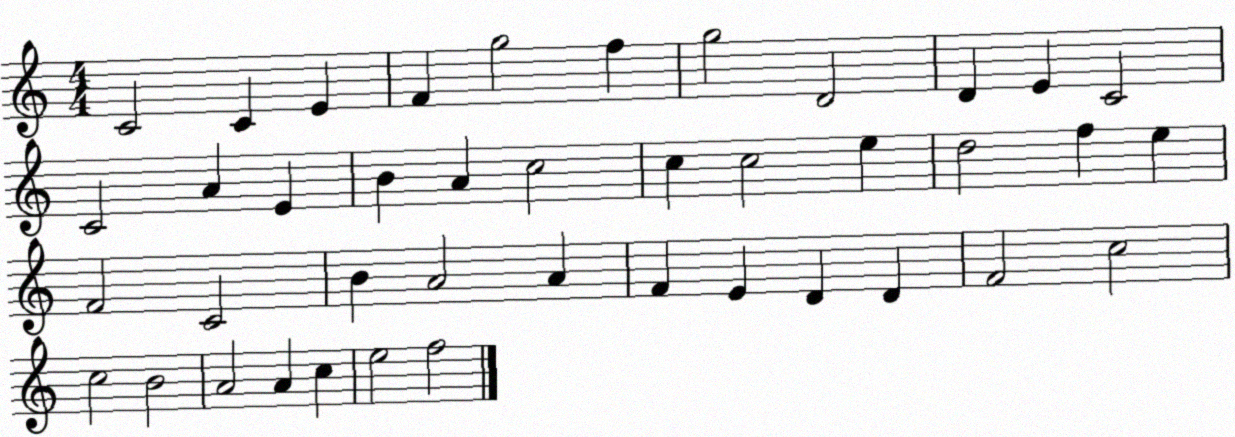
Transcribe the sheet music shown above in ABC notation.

X:1
T:
M:4/4
L:1/8
K:C
C4 C2 E2 | F2 g4 f2 | g4 D4 | D2 E2 C4 |
C4 A2 E2 | B2 A2 c4 | c2 c4 e2 | d4 f2 e2 |
F4 C4 | B2 A4 A2 | F2 E2 D2 D2 | F4 c4 |
c4 B4 | A4 A2 c2 | e4 f4 |]